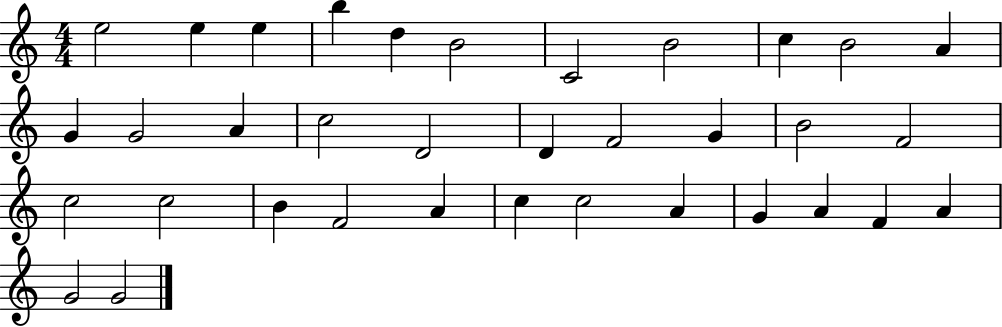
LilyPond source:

{
  \clef treble
  \numericTimeSignature
  \time 4/4
  \key c \major
  e''2 e''4 e''4 | b''4 d''4 b'2 | c'2 b'2 | c''4 b'2 a'4 | \break g'4 g'2 a'4 | c''2 d'2 | d'4 f'2 g'4 | b'2 f'2 | \break c''2 c''2 | b'4 f'2 a'4 | c''4 c''2 a'4 | g'4 a'4 f'4 a'4 | \break g'2 g'2 | \bar "|."
}